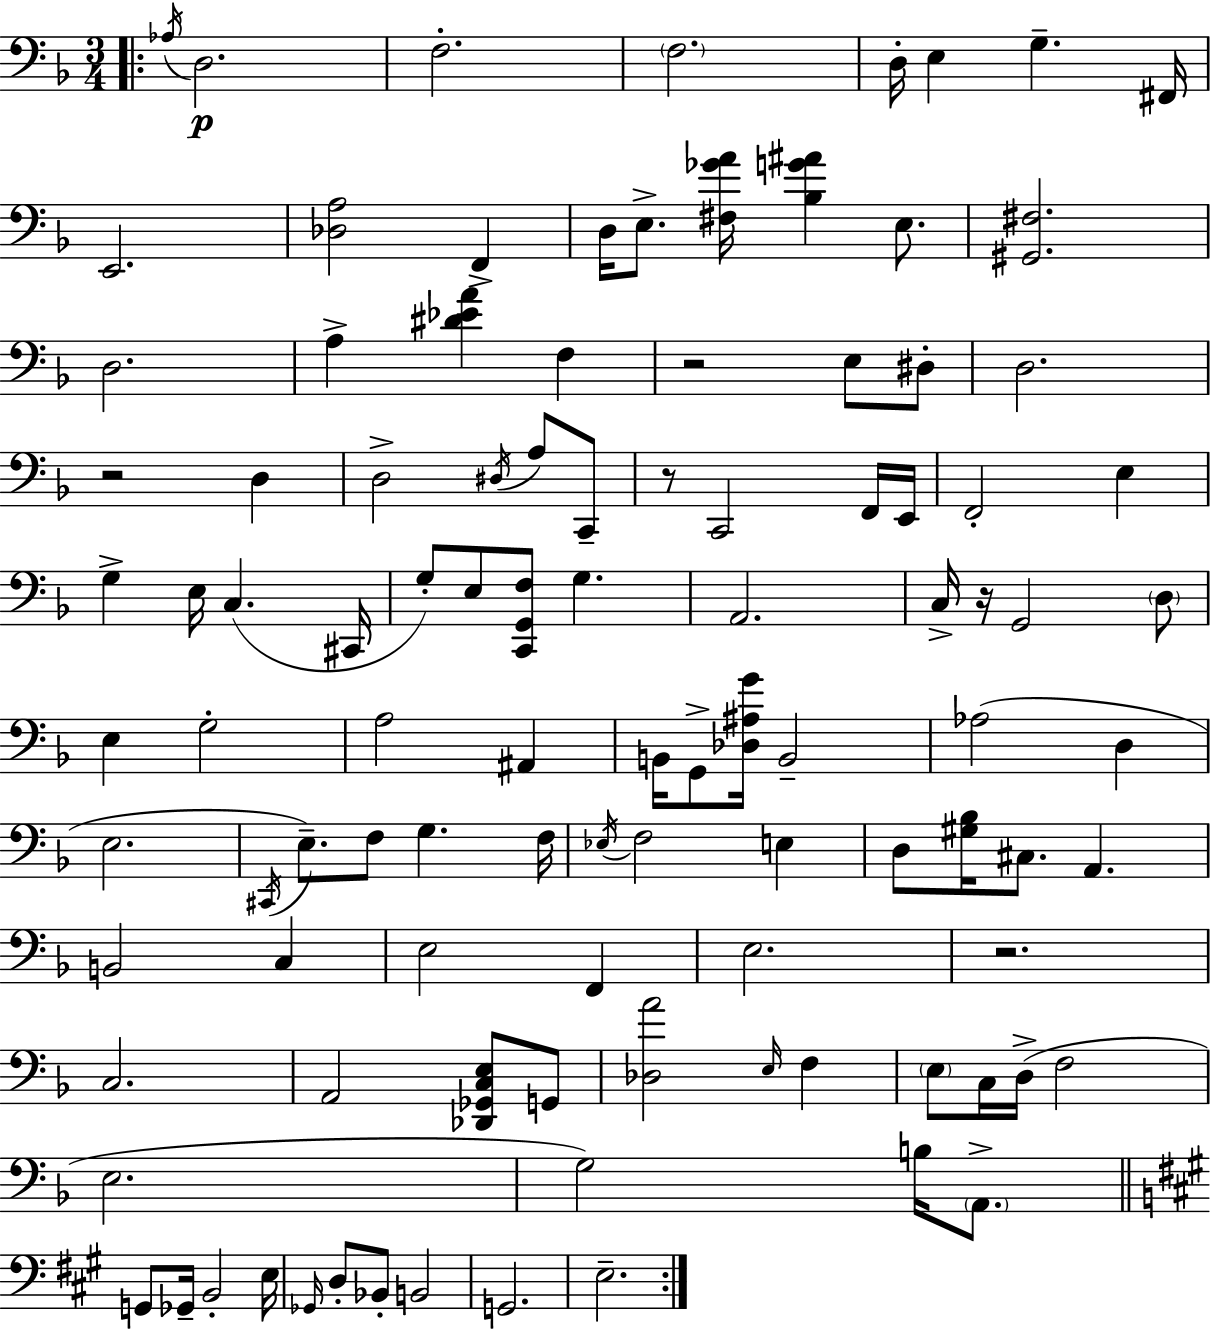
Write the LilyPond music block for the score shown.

{
  \clef bass
  \numericTimeSignature
  \time 3/4
  \key f \major
  \repeat volta 2 { \bar ".|:" \acciaccatura { aes16 }\p d2. | f2.-. | \parenthesize f2. | d16-. e4 g4.-- fis,16 | \break e,2. | <des a>2 f,4-> | d16 e8.-> <fis ges' a'>16 <bes g' ais'>4 e8. | <gis, fis>2. | \break d2. | a4-> <dis' ees' a'>4 f4 | r2 e8 dis8-. | d2. | \break r2 d4 | d2-> \acciaccatura { dis16 } a8 c,8-- | r8 c,2 f,16 e,16 | f,2-. e4 | \break g4-> e16 c4.( cis,16 | g8-.) e8 <c, g, f>8 g4. | a,2. | c16-> r16 g,2 \parenthesize d8 | \break e4 g2-. | a2 ais,4 | b,16 g,8-> <des ais g'>16 b,2-- | aes2( d4 | \break e2. | \acciaccatura { cis,16 }) e8.-- f8 g4. f16 | \acciaccatura { ees16 } f2 e4 | d8 <gis bes>16 cis8. a,4. | \break b,2 c4 | e2 f,4 | e2. | r2. | \break c2. | a,2 <des, ges, c e>8 g,8 | <des a'>2 \grace { e16 } f4 | \parenthesize e8 c16 d16->( f2 | \break e2. | g2) b16 \parenthesize a,8.-> | \bar "||" \break \key a \major g,8 ges,16-- b,2-. e16 | \grace { ges,16 } d8-. bes,8-. b,2 | g,2. | e2.-- | \break }
}